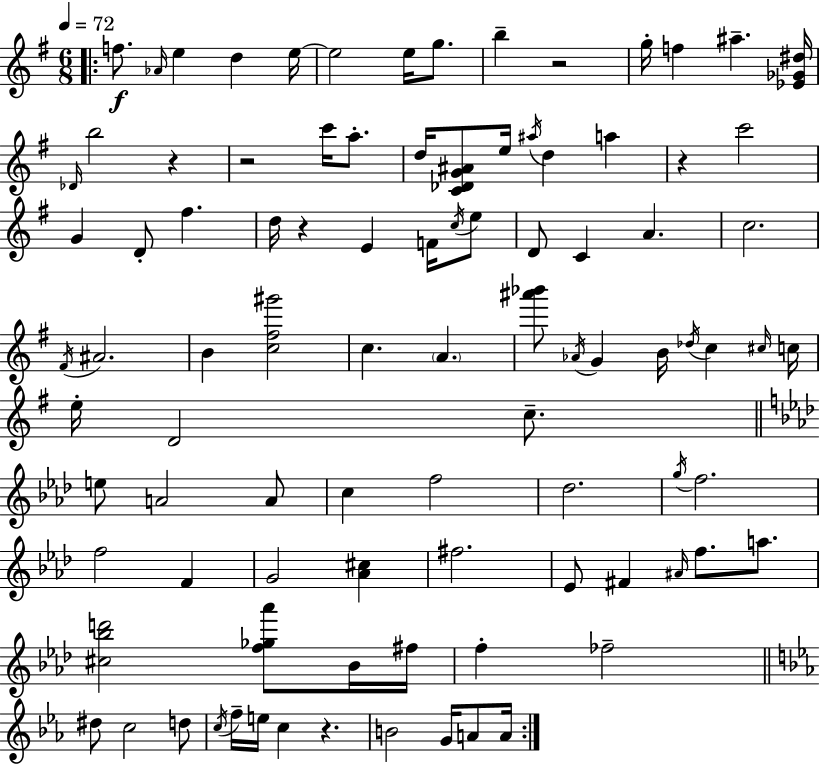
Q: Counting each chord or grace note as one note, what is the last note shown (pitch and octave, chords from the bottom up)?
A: A4